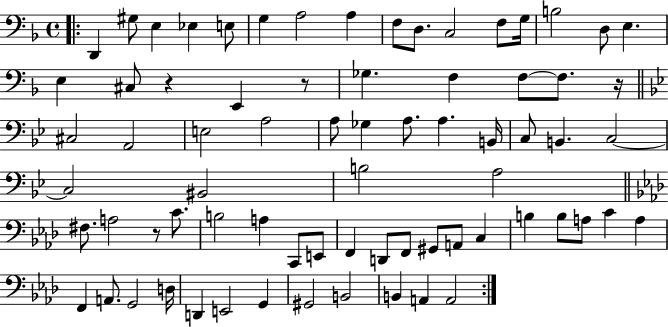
D2/q G#3/e E3/q Eb3/q E3/e G3/q A3/h A3/q F3/e D3/e. C3/h F3/e G3/s B3/h D3/e E3/q. E3/q C#3/e R/q E2/q R/e Gb3/q. F3/q F3/e F3/e. R/s C#3/h A2/h E3/h A3/h A3/e Gb3/q A3/e. A3/q. B2/s C3/e B2/q. C3/h C3/h B#2/h B3/h A3/h F#3/e. A3/h R/e C4/e. B3/h A3/q C2/e E2/e F2/q D2/e F2/e G#2/e A2/e C3/q B3/q B3/e A3/e C4/q A3/q F2/q A2/e. G2/h D3/s D2/q E2/h G2/q G#2/h B2/h B2/q A2/q A2/h